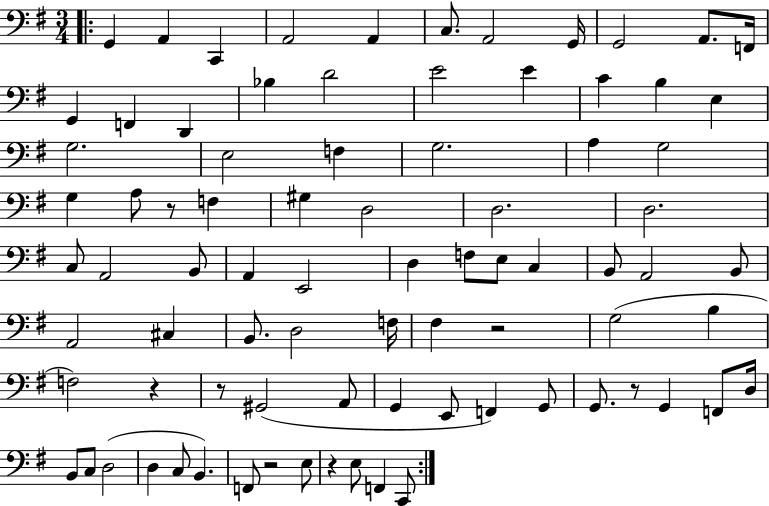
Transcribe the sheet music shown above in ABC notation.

X:1
T:
M:3/4
L:1/8
K:G clef=bass
|: G,,2 A,,2 C,,2 | A,,4 A,,2 | C,3/2 A,,4 G,,/2 | G,,4 A,,3/2 =F,,/2 |
G,,2 =F,,2 D,,2 | _B,2 D4 | E4 E2 | C2 B,2 E,2 |
G,6 | E,4 =F,2 | G,6 | A,2 G,4 |
G,2 A, z =F,2 | ^G,2 D,4 | D,6 | D,6 |
C, A,,4 B,, | A,,2 E,,4 | D,2 =F, E, C,2 | B,, A,,4 B,, |
A,,4 ^C,2 | B,,3/2 D,4 =F,/2 | F,2 z4 | (G,4 B,2 |
=F,4) z2 | z (^G,,4 A,, | G,,2 E,, =F,,2) G,, | G,,3/2 z G,,2 =F,, D,/2 |
B,, C, (D,4 | D,2 C, B,,3) | =F,, z4 E, | z2 E, =F,,2 C,, :|